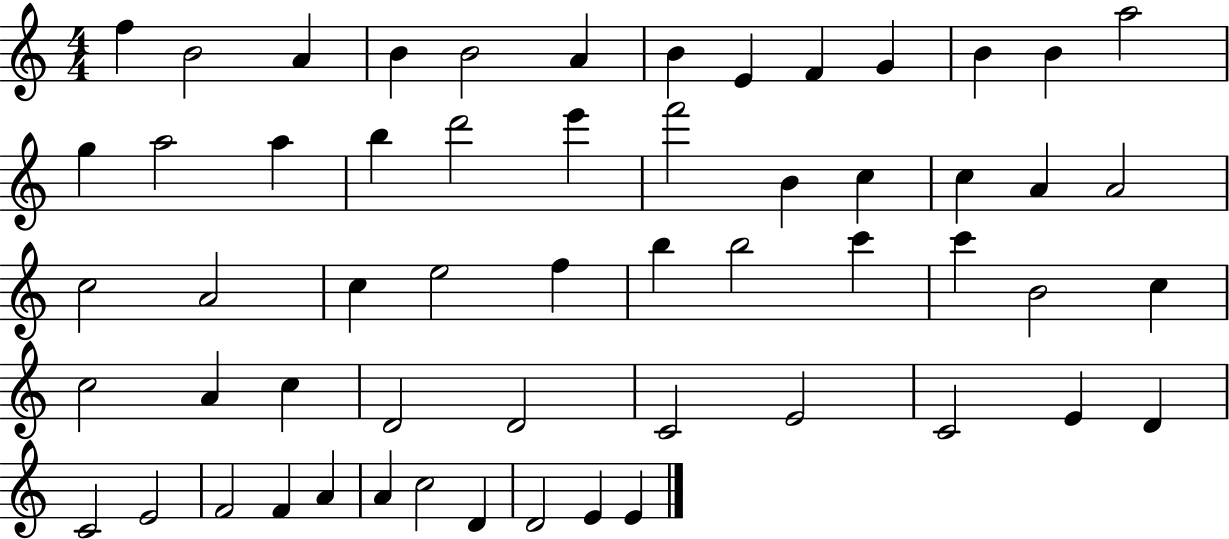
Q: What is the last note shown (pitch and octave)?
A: E4